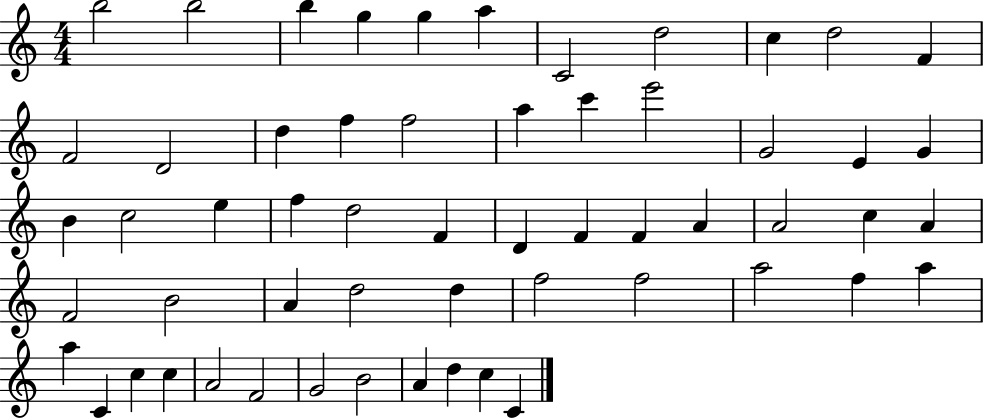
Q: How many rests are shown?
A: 0